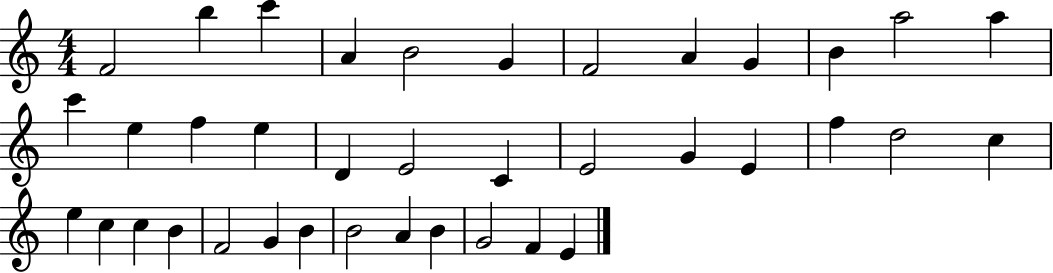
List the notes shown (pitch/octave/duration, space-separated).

F4/h B5/q C6/q A4/q B4/h G4/q F4/h A4/q G4/q B4/q A5/h A5/q C6/q E5/q F5/q E5/q D4/q E4/h C4/q E4/h G4/q E4/q F5/q D5/h C5/q E5/q C5/q C5/q B4/q F4/h G4/q B4/q B4/h A4/q B4/q G4/h F4/q E4/q